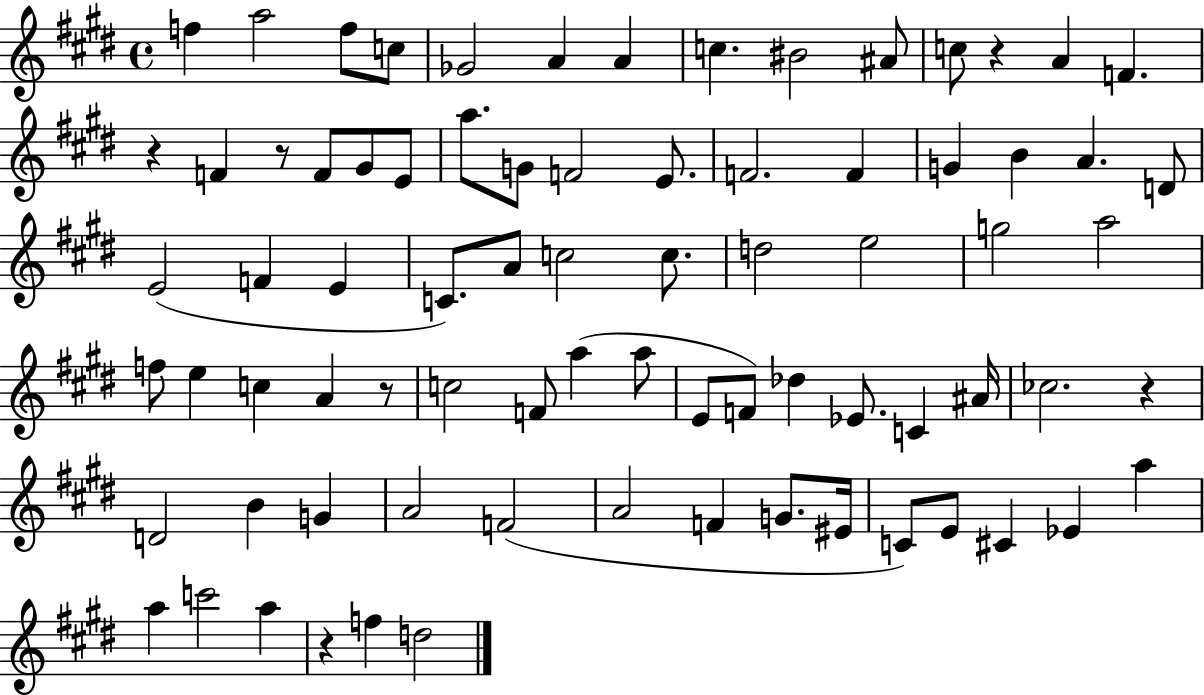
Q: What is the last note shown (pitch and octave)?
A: D5